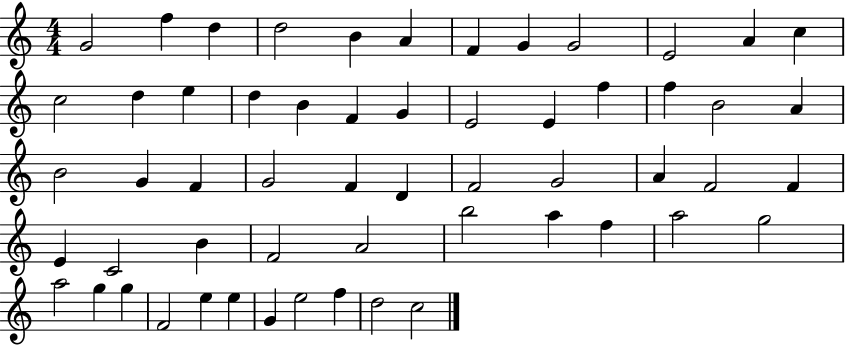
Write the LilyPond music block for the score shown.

{
  \clef treble
  \numericTimeSignature
  \time 4/4
  \key c \major
  g'2 f''4 d''4 | d''2 b'4 a'4 | f'4 g'4 g'2 | e'2 a'4 c''4 | \break c''2 d''4 e''4 | d''4 b'4 f'4 g'4 | e'2 e'4 f''4 | f''4 b'2 a'4 | \break b'2 g'4 f'4 | g'2 f'4 d'4 | f'2 g'2 | a'4 f'2 f'4 | \break e'4 c'2 b'4 | f'2 a'2 | b''2 a''4 f''4 | a''2 g''2 | \break a''2 g''4 g''4 | f'2 e''4 e''4 | g'4 e''2 f''4 | d''2 c''2 | \break \bar "|."
}